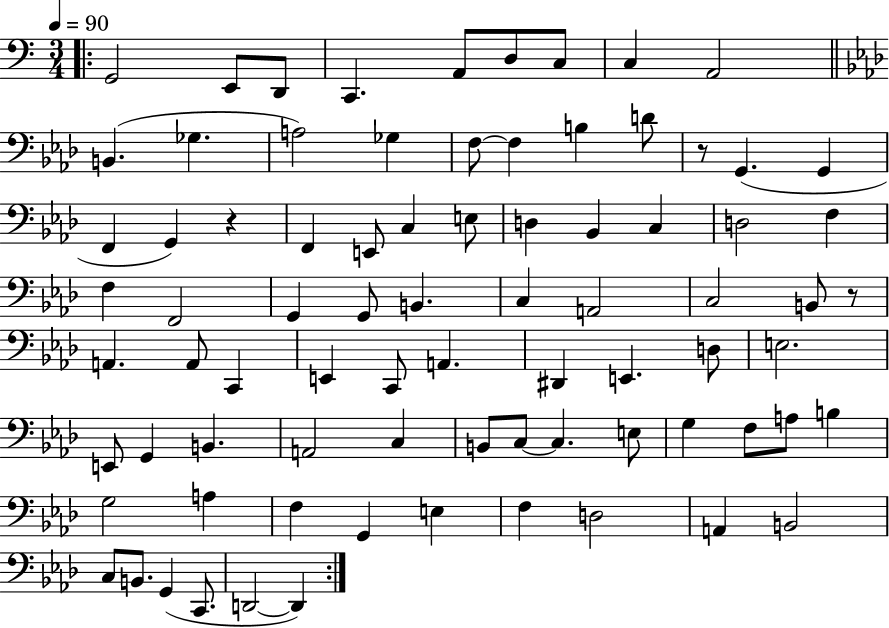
{
  \clef bass
  \numericTimeSignature
  \time 3/4
  \key c \major
  \tempo 4 = 90
  \repeat volta 2 { \bar ".|:" g,2 e,8 d,8 | c,4. a,8 d8 c8 | c4 a,2 | \bar "||" \break \key aes \major b,4.( ges4. | a2) ges4 | f8~ f4 b4 d'8 | r8 g,4.( g,4 | \break f,4 g,4) r4 | f,4 e,8 c4 e8 | d4 bes,4 c4 | d2 f4 | \break f4 f,2 | g,4 g,8 b,4. | c4 a,2 | c2 b,8 r8 | \break a,4. a,8 c,4 | e,4 c,8 a,4. | dis,4 e,4. d8 | e2. | \break e,8 g,4 b,4. | a,2 c4 | b,8 c8~ c4. e8 | g4 f8 a8 b4 | \break g2 a4 | f4 g,4 e4 | f4 d2 | a,4 b,2 | \break c8 b,8. g,4( c,8. | d,2~ d,4) | }
}